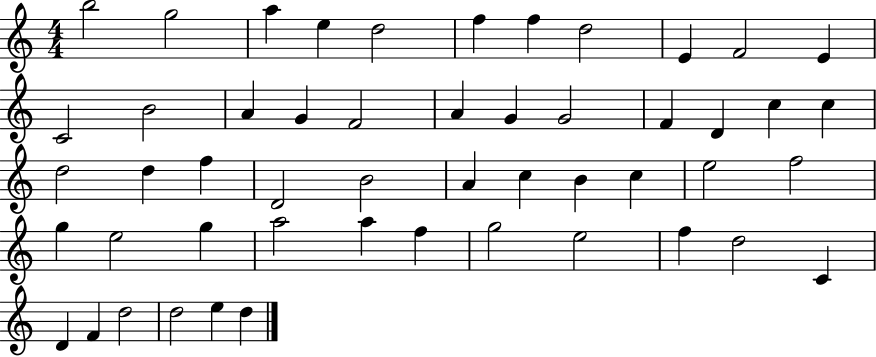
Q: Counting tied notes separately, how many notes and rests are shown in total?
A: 51